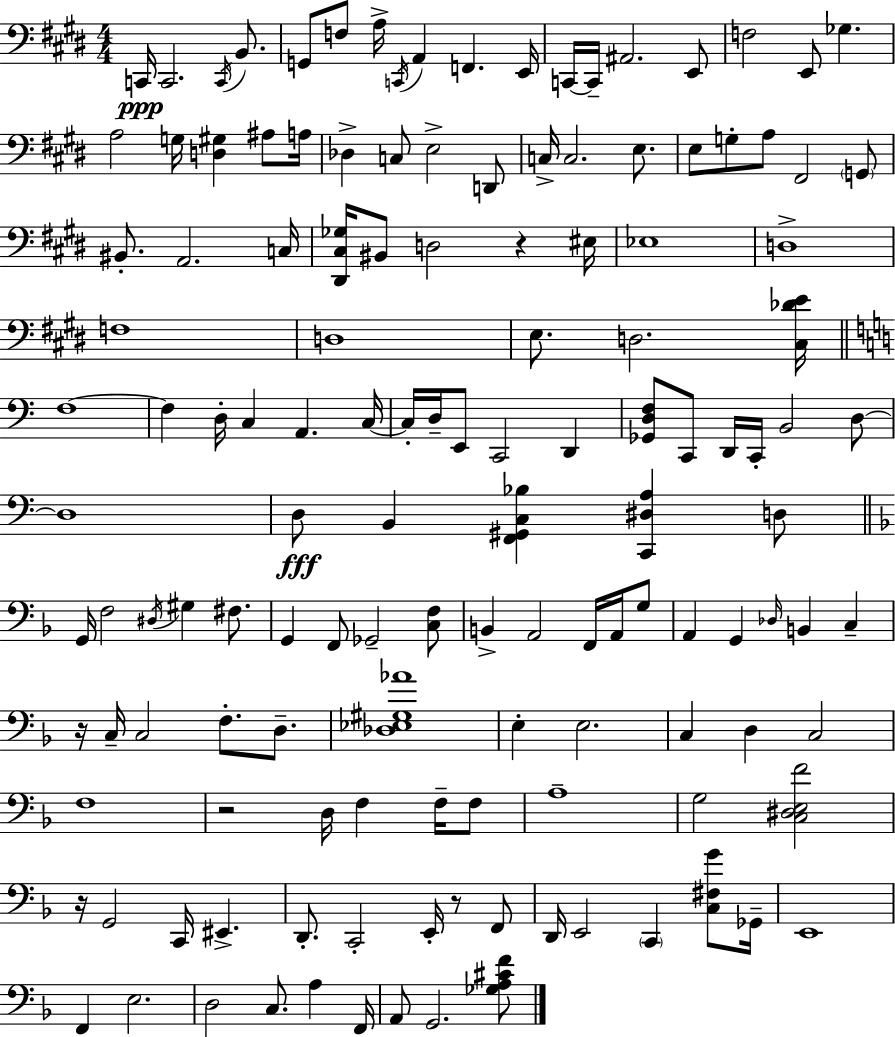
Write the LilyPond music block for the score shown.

{
  \clef bass
  \numericTimeSignature
  \time 4/4
  \key e \major
  c,16\ppp c,2. \acciaccatura { c,16 } b,8. | g,8 f8 a16-> \acciaccatura { c,16 } a,4 f,4. e,16 | c,16~ c,16-- ais,2. e,8 | f2 e,8 ges4. | \break a2 g16 <d gis>4 ais8 a16 | des4-> c8 e2-> d,8 | c16-> c2. e8. | e8 g8-. a8 fis,2 \parenthesize g,8 | \break bis,8.-. a,2. c16 | <dis, cis ges>16 bis,8 d2 r4 eis16 | ees1 | d1-> | \break f1 | d1 | e8. d2. <cis des' e'>16 | \bar "||" \break \key a \minor f1~ | f4 d16-. c4 a,4. c16~ | c16-. d16-- e,8 c,2 d,4 | <ges, d f>8 c,8 d,16 c,16-. b,2 d8~ | \break d1 | d8\fff b,4 <f, gis, c bes>4 <c, dis a>4 d8 | \bar "||" \break \key f \major g,16 f2 \acciaccatura { dis16 } gis4 fis8. | g,4 f,8 ges,2-- <c f>8 | b,4-> a,2 f,16 a,16 g8 | a,4 g,4 \grace { des16 } b,4 c4-- | \break r16 c16-- c2 f8.-. d8.-- | <des ees gis aes'>1 | e4-. e2. | c4 d4 c2 | \break f1 | r2 d16 f4 f16-- f8 | a1-- | g2 <c dis e f'>2 | \break r16 g,2 c,16 eis,4.-> | d,8.-. c,2-. e,16-. r8 f,8 | d,16 e,2 \parenthesize c,4 <c fis g'>8 ges,16-- | e,1 | \break f,4 e2. | d2 c8. a4 f,16 | a,8 g,2. <ges a cis' f'>8 | \bar "|."
}